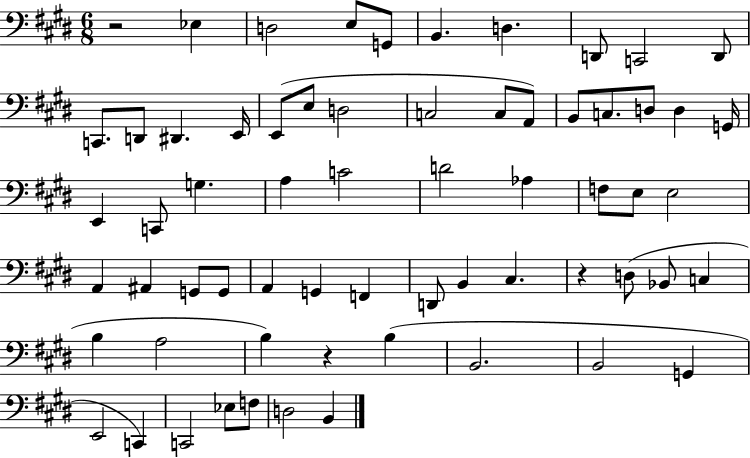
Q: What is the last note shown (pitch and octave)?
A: B2